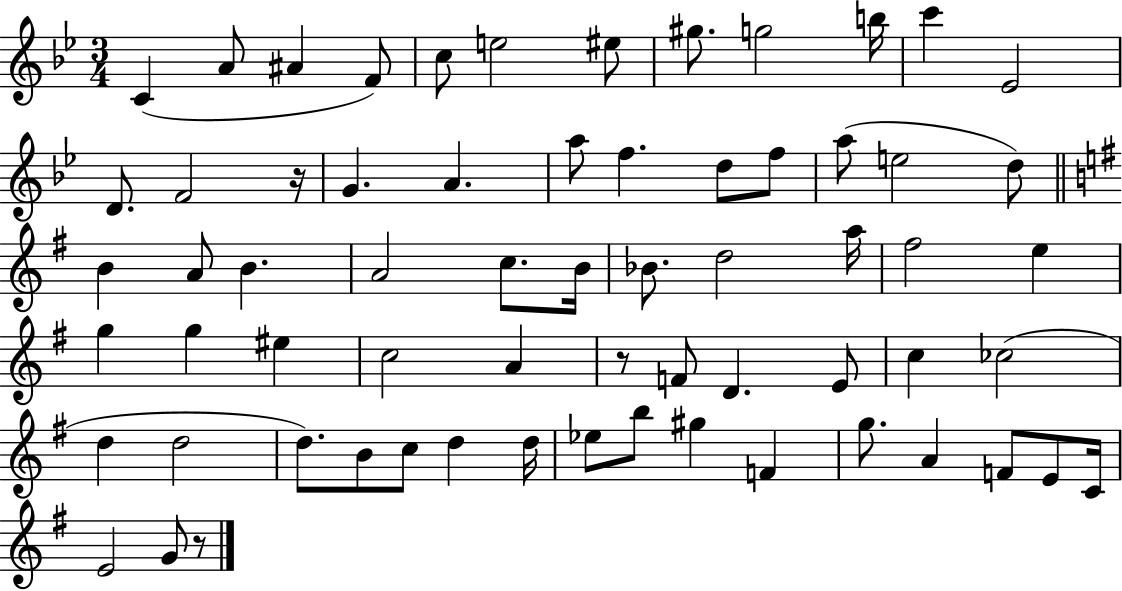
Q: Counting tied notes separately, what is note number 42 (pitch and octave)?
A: E4